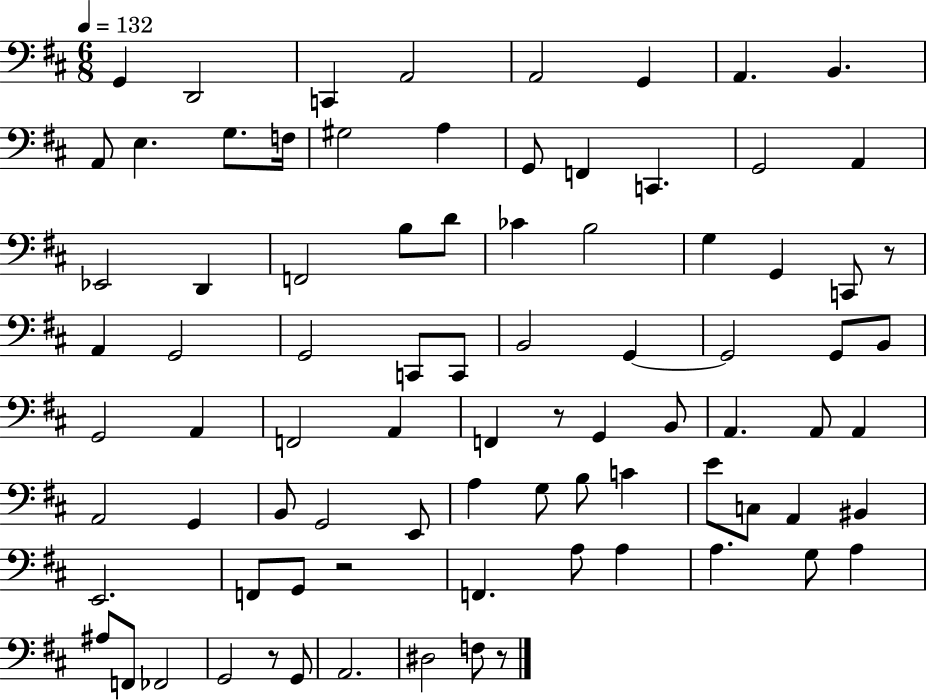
X:1
T:
M:6/8
L:1/8
Q:1/4=132
K:D clef=bass
G,,2 D,,4 | =C,,2 A,,4 | A,,4 G,,2 | A,,3 B,,3 |
A,, E,3 G,3/2 =F,/2 | ^G,4 A,2 | G,, =F,,2 =C,,3 | G,,4 A,,2 |
_E,,4 D,,2 | =F,,4 B, D | _C2 B,4 | G,2 G,,2 =C,, z |
A,,2 G,,4 | G,,4 =C,, =C,, | B,,4 G,,2- | G,,4 G,, B,, |
G,,4 A,,2 | =F,,4 A,,2 | =F,,2 z G,,2 B,, | A,,3 A,, A,,2 |
A,,4 G,,2 | B,, G,,4 E,, | A,2 G, B, =C2 | E =C, A,,2 ^B,,2 |
E,,6 | =F,, G,, z4 | =F,,3 A, A,2 | A,3 G, A,2 |
^A, =F,, _F,,4 | G,,4 z G,, | A,,6 | ^D,4 =F, z |]